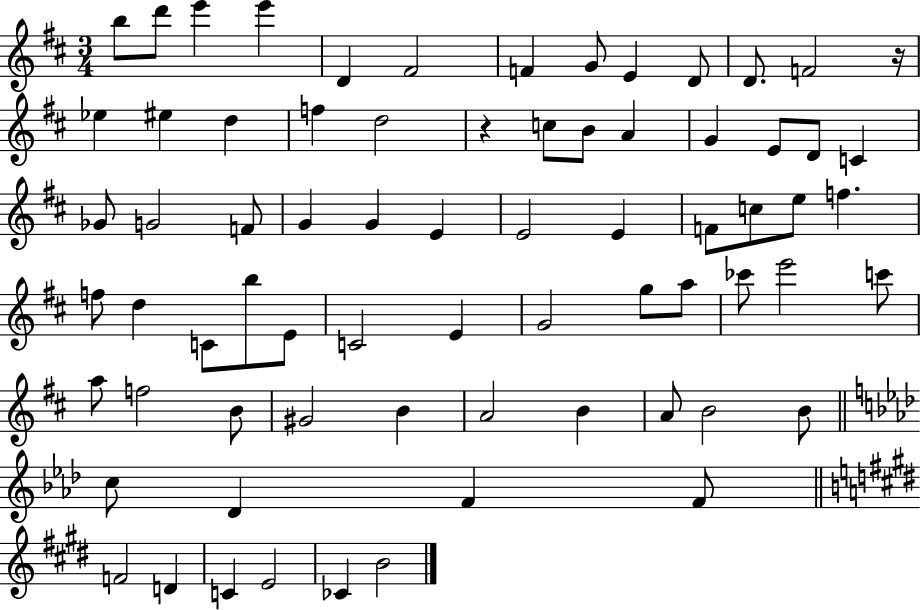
X:1
T:
M:3/4
L:1/8
K:D
b d' e'2 e'2 | D2 F4 | =F2 G E2 D | D3/2 =F4 z/2 |
_e2 ^e2 d2 | =f2 d4 | z2 =c B A2 | G2 E D =C2 |
_G =G4 =F | G2 G2 E2 | E4 E2 | =F =c e =f3 |
=f d2 =C b E | =C4 E2 | G4 g a | _c' e'4 =c' |
a =f4 B | ^G4 B2 | A4 B2 | A B4 B ||
K:Fm
c D2 F2 F ||
K:E
=F4 =D2 | =C2 E4 | _C2 B4 |]